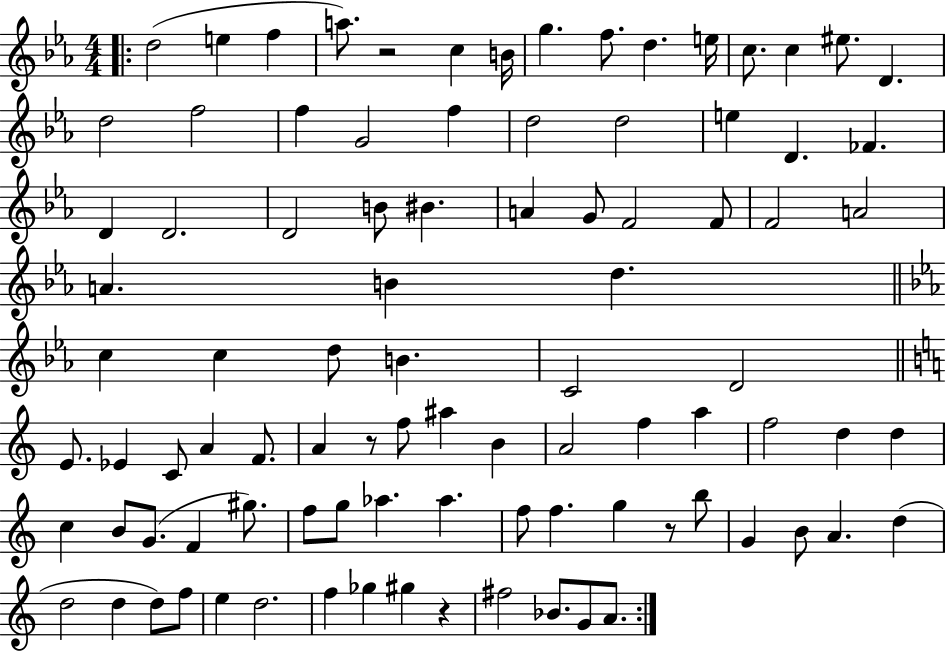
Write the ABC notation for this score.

X:1
T:
M:4/4
L:1/8
K:Eb
|: (d4 =e2 f2 | =a3/2) z4 c2 =B/2 | g3 f3/2 d3 =e/2 | c3/2 c2 ^e3/2 D3 |
d4 f4 | f2 G4 f2 | d4 d4 | =e2 D3 _F3 |
D2 D6 | D4 =B ^B3 | =A2 G F4 F | F4 =A4 |
=A3 =B2 d3 ||
K:Eb
c2 c2 d =B3 | C4 D4 ||
K:Am
E3/2 _E2 C A2 F3/2 | A2 z f ^a2 B2 | A4 f2 a2 | f4 d2 d2 |
c2 B (G3/2 F2 ^g3/2) | f g _a3 _a3 | f f3 g2 z b | G2 B A3 (d2 |
d4 d2 d) f | e2 d6 | f2 _g2 ^g2 z2 | ^f4 _B3/2 G A3/2 :|